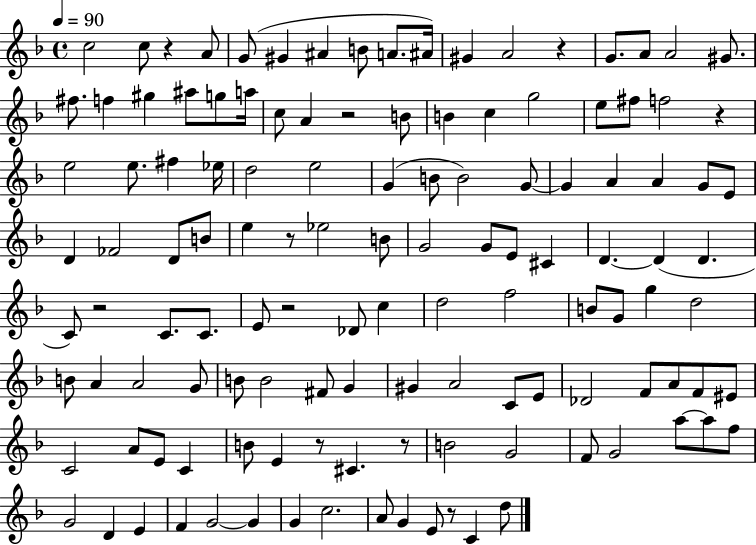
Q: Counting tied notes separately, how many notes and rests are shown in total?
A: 125